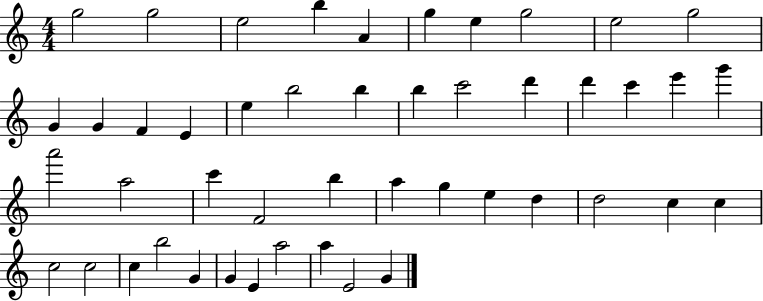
{
  \clef treble
  \numericTimeSignature
  \time 4/4
  \key c \major
  g''2 g''2 | e''2 b''4 a'4 | g''4 e''4 g''2 | e''2 g''2 | \break g'4 g'4 f'4 e'4 | e''4 b''2 b''4 | b''4 c'''2 d'''4 | d'''4 c'''4 e'''4 g'''4 | \break a'''2 a''2 | c'''4 f'2 b''4 | a''4 g''4 e''4 d''4 | d''2 c''4 c''4 | \break c''2 c''2 | c''4 b''2 g'4 | g'4 e'4 a''2 | a''4 e'2 g'4 | \break \bar "|."
}